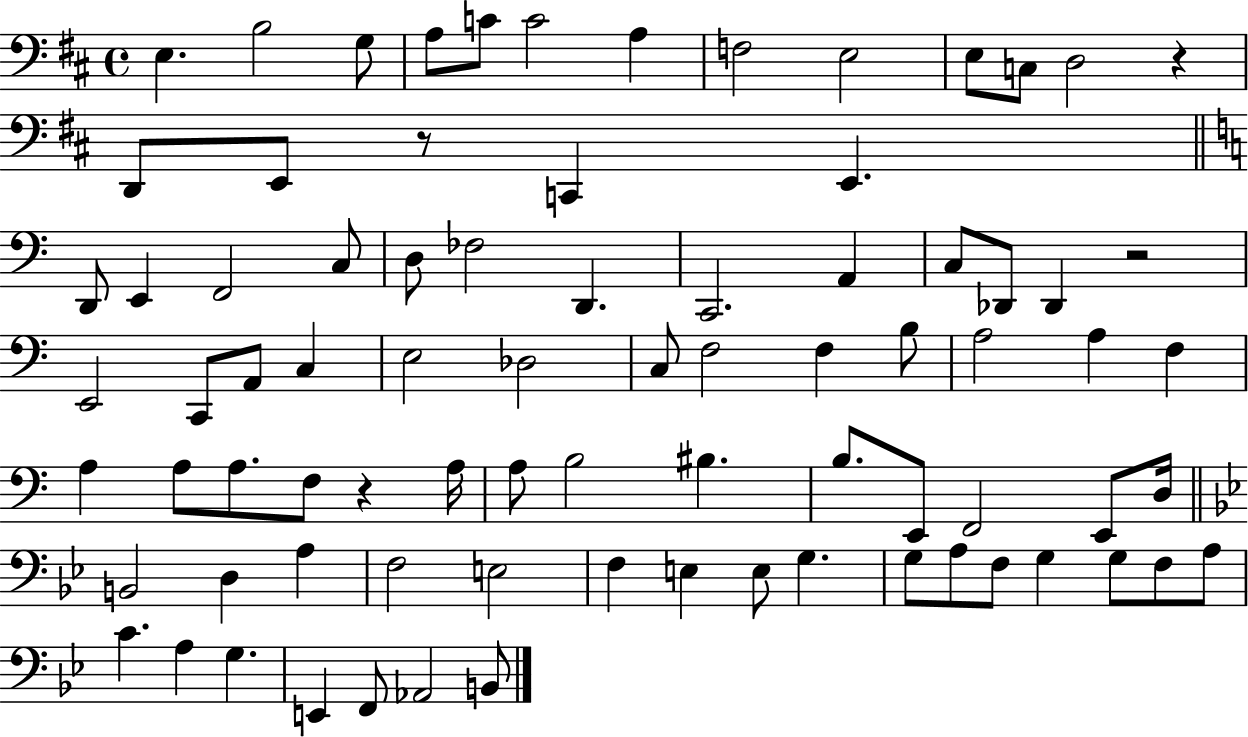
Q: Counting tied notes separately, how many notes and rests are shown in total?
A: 81